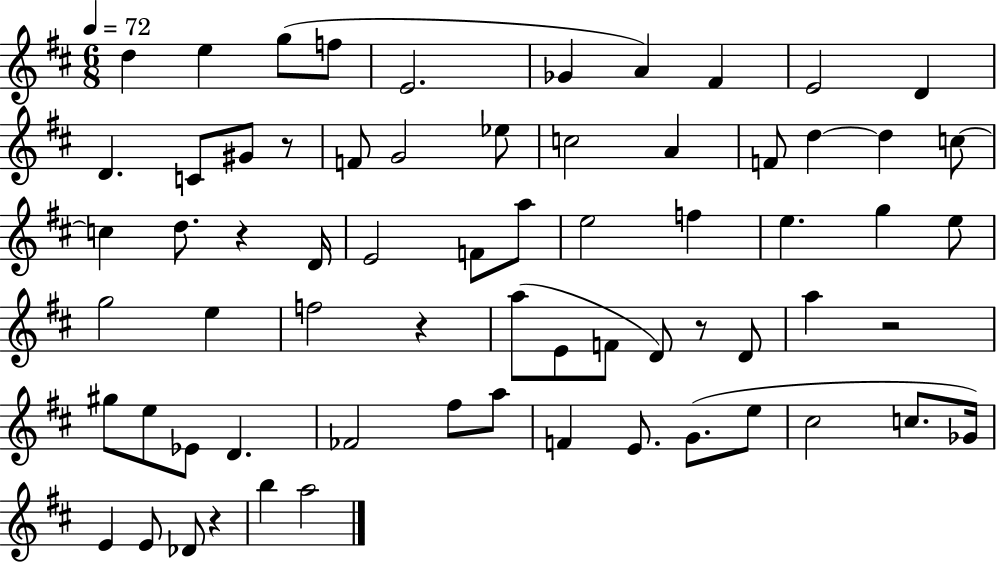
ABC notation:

X:1
T:
M:6/8
L:1/8
Q:1/4=72
K:D
d2 e2 (g =f | E6 | _G2 A2) F2 | E4 D2 |
D3 =C ^G z | =F G4 _e | =c4 A2 | =F d2- d2 =c- |
=c2 d3/2 z2 D/2 | E4 =F a | e4 =f2 | e3 g2 e |
g4 e2 | =f4 z2 | (a E =F D) z D | a2 z4 |
^g e _E D3 | _F4 ^f a | =F2 E3/2 (G3/2 e | c4 =c3/2 _G/2) |
E2 E _D z2 | b2 a4 |]